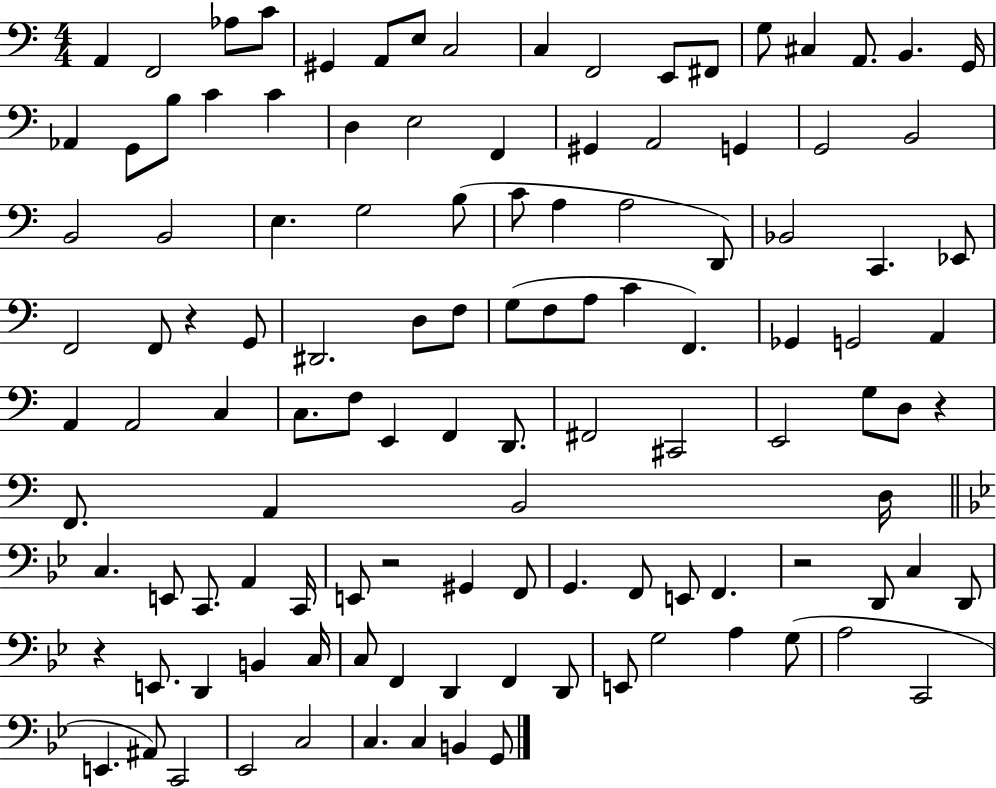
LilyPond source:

{
  \clef bass
  \numericTimeSignature
  \time 4/4
  \key c \major
  a,4 f,2 aes8 c'8 | gis,4 a,8 e8 c2 | c4 f,2 e,8 fis,8 | g8 cis4 a,8. b,4. g,16 | \break aes,4 g,8 b8 c'4 c'4 | d4 e2 f,4 | gis,4 a,2 g,4 | g,2 b,2 | \break b,2 b,2 | e4. g2 b8( | c'8 a4 a2 d,8) | bes,2 c,4. ees,8 | \break f,2 f,8 r4 g,8 | dis,2. d8 f8 | g8( f8 a8 c'4 f,4.) | ges,4 g,2 a,4 | \break a,4 a,2 c4 | c8. f8 e,4 f,4 d,8. | fis,2 cis,2 | e,2 g8 d8 r4 | \break f,8. a,4 b,2 d16 | \bar "||" \break \key g \minor c4. e,8 c,8. a,4 c,16 | e,8 r2 gis,4 f,8 | g,4. f,8 e,8 f,4. | r2 d,8 c4 d,8 | \break r4 e,8. d,4 b,4 c16 | c8 f,4 d,4 f,4 d,8 | e,8 g2 a4 g8( | a2 c,2 | \break e,4. ais,8) c,2 | ees,2 c2 | c4. c4 b,4 g,8 | \bar "|."
}